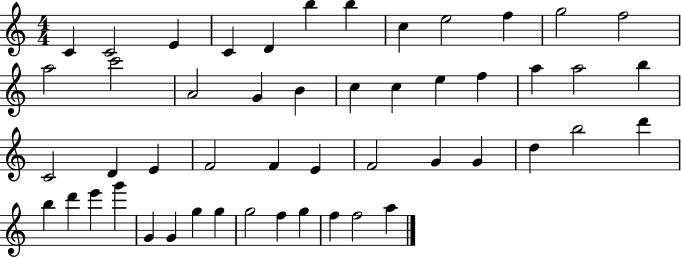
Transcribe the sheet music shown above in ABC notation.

X:1
T:
M:4/4
L:1/8
K:C
C2 C4 E2 | C2 D2 b2 b2 | c2 e4 f2 | g4 f4 |
a4 c'4 | A4 G2 B2 | c2 c2 e2 f2 | a2 a4 b2 |
C4 D2 E2 | F4 F2 E2 | F4 G2 G2 | d2 b4 d'2 |
b2 d'2 e'2 g'2 | G2 G2 g2 g2 | g4 f2 g2 | f2 f4 a2 |]